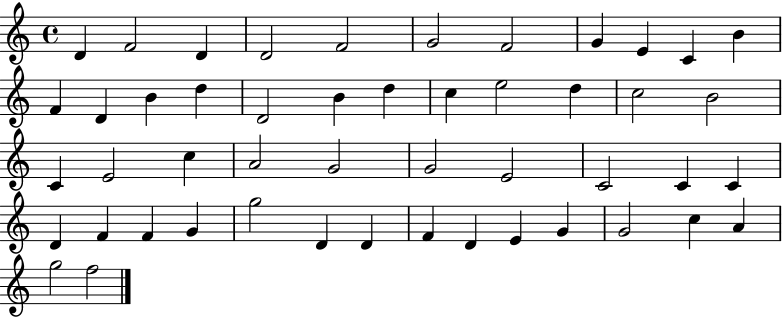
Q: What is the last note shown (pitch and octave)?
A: F5